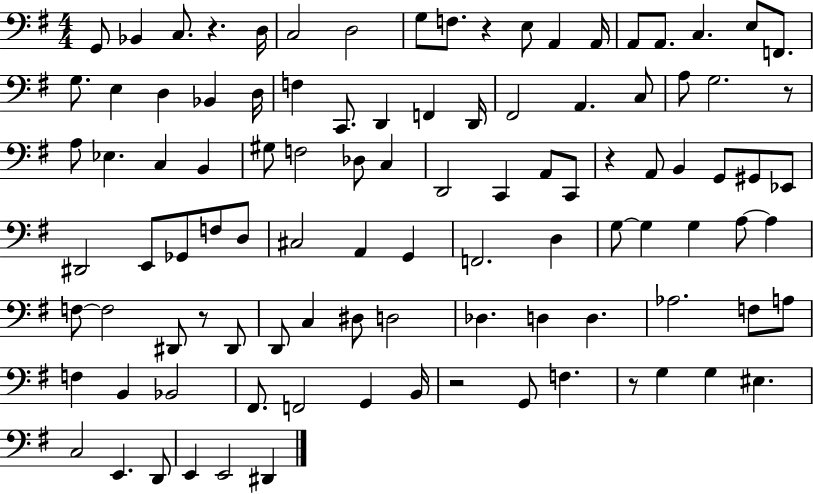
G2/e Bb2/q C3/e. R/q. D3/s C3/h D3/h G3/e F3/e. R/q E3/e A2/q A2/s A2/e A2/e. C3/q. E3/e F2/e. G3/e. E3/q D3/q Bb2/q D3/s F3/q C2/e. D2/q F2/q D2/s F#2/h A2/q. C3/e A3/e G3/h. R/e A3/e Eb3/q. C3/q B2/q G#3/e F3/h Db3/e C3/q D2/h C2/q A2/e C2/e R/q A2/e B2/q G2/e G#2/e Eb2/e D#2/h E2/e Gb2/e F3/e D3/e C#3/h A2/q G2/q F2/h. D3/q G3/e G3/q G3/q A3/e A3/q F3/e F3/h D#2/e R/e D#2/e D2/e C3/q D#3/e D3/h Db3/q. D3/q D3/q. Ab3/h. F3/e A3/e F3/q B2/q Bb2/h F#2/e. F2/h G2/q B2/s R/h G2/e F3/q. R/e G3/q G3/q E#3/q. C3/h E2/q. D2/e E2/q E2/h D#2/q